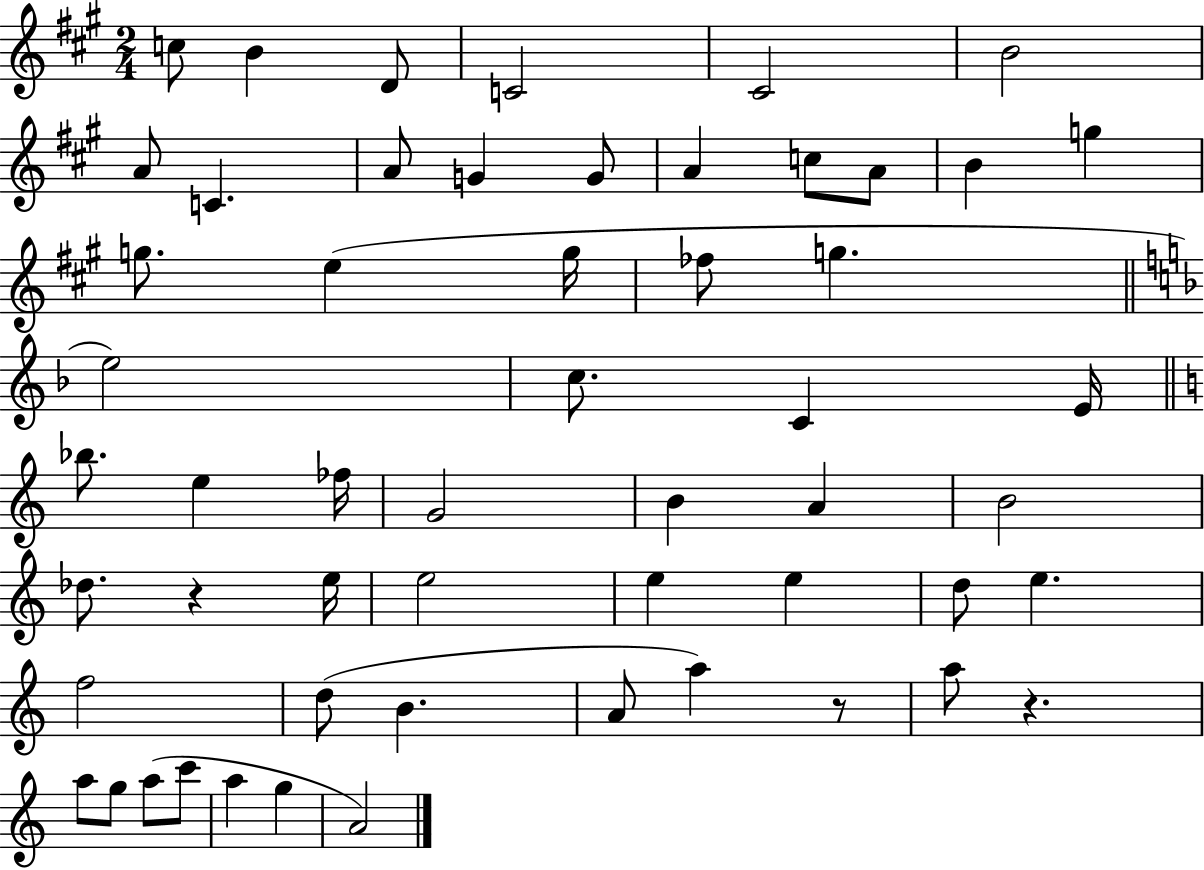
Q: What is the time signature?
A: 2/4